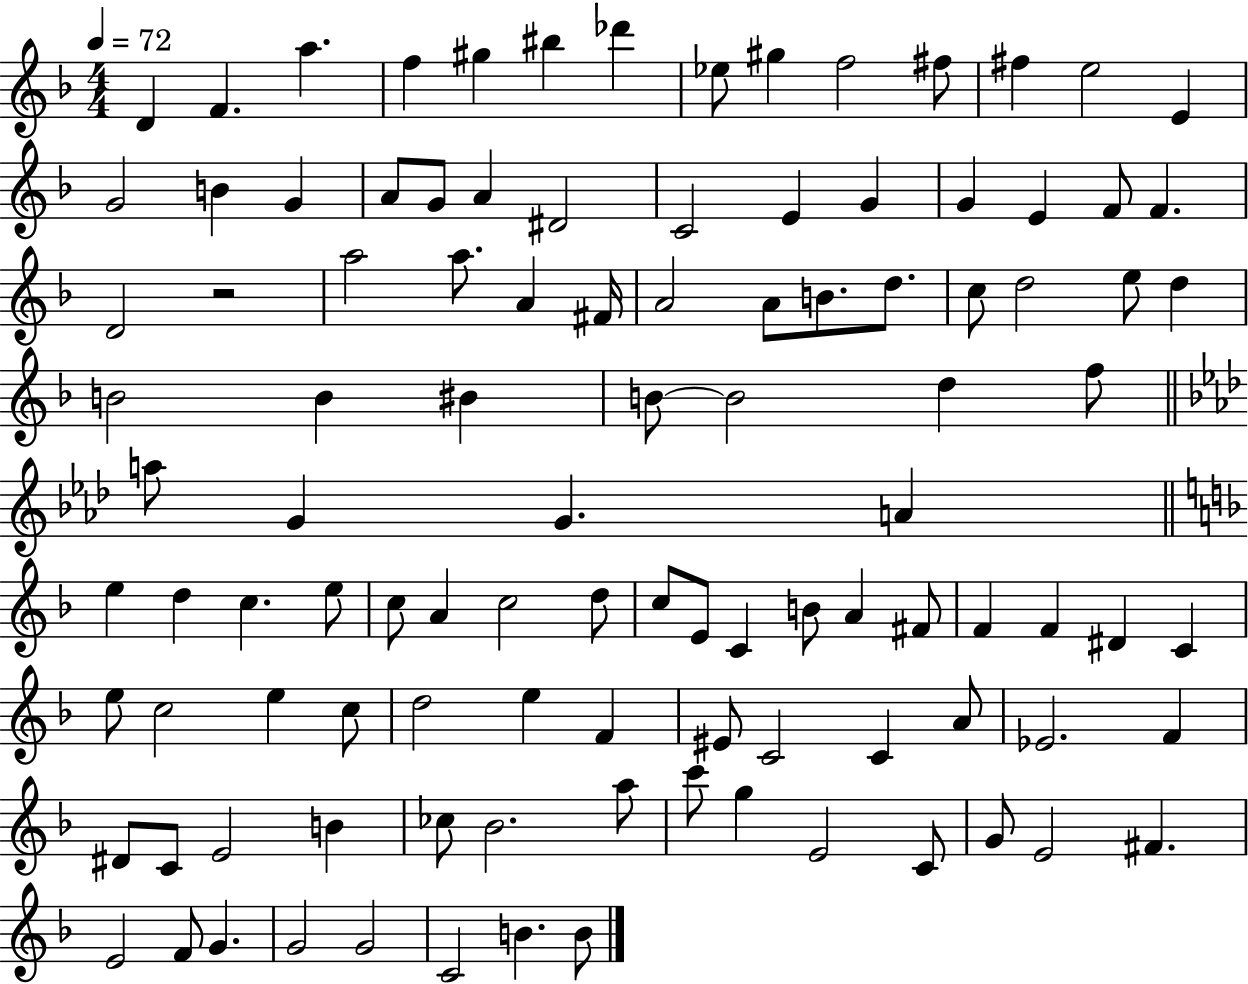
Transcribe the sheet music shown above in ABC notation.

X:1
T:
M:4/4
L:1/8
Q:1/4=72
K:F
D2 F3 a3 | f2 ^g2 ^b2 _d'2 | _e ^g2 f4 ^f | ^f2 e4 E2 |
G4 =B2 G2 | A G A2 ^D4 | C4 E2 G2 | G2 E2 F F3 |
D4 z4 | a4 a3/2 A2 ^F/2 | A4 A =B3/2 d3/2 | c d4 e d2 |
=B4 =B2 ^B2 | =B- =B4 d2 f ||
K:Ab
=a G2 G3 =A2 ||
K:F
e2 d2 c3 e | c A2 c4 d | c E C2 =B A2 ^F | F2 F2 ^D2 C2 |
e c4 e2 c | d4 e2 F2 | ^E C4 C2 A | _E6 F2 |
^D C E4 =B2 | _c B6 a | c' g2 E4 C | G E4 ^F3 |
E4 F G3 | G4 G4 | C4 =B3 =B |]